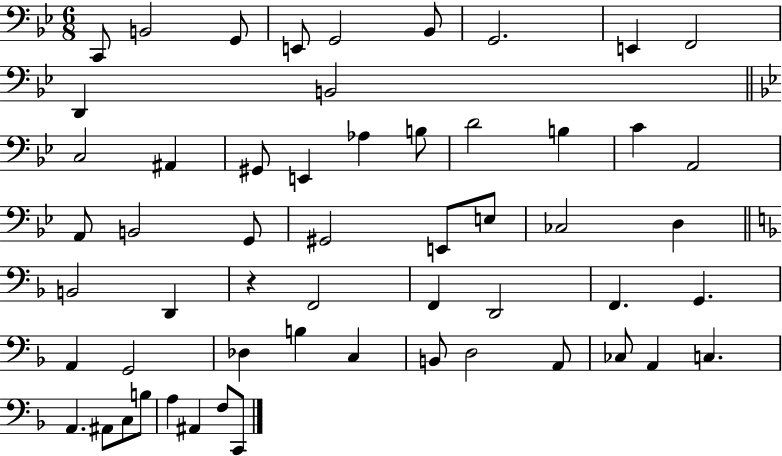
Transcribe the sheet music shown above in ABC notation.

X:1
T:
M:6/8
L:1/8
K:Bb clef=bass
C,, =B,,4 G,, | =E,, G,,4 B,, | G,,6 | =E,,2 F,,4 |
D,,2 =B,,4 ||
K:Gm clef=bass
C,4 ^A,,2 | ^G,, =E,,2 _A,2 =B, | D4 =B,2 | C2 A,,4 |
A,, =B,,4 G,, | ^G,,4 =E,, =E, | _C,4 D,2 ||
K:F clef=bass
=B,,4 D,,2 | z2 F,,4 | F,,2 D,,4 | F,,3 G,,3 |
A,,2 G,,4 | _D,2 =B,2 C,2 | =B,, D,4 A,, | _C, A,,2 =C,3 |
A,,3 ^A,, C, =B, | A,2 ^A,,2 F, C,, |]